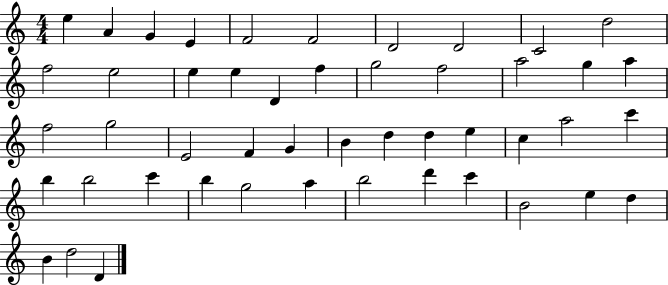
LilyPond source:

{
  \clef treble
  \numericTimeSignature
  \time 4/4
  \key c \major
  e''4 a'4 g'4 e'4 | f'2 f'2 | d'2 d'2 | c'2 d''2 | \break f''2 e''2 | e''4 e''4 d'4 f''4 | g''2 f''2 | a''2 g''4 a''4 | \break f''2 g''2 | e'2 f'4 g'4 | b'4 d''4 d''4 e''4 | c''4 a''2 c'''4 | \break b''4 b''2 c'''4 | b''4 g''2 a''4 | b''2 d'''4 c'''4 | b'2 e''4 d''4 | \break b'4 d''2 d'4 | \bar "|."
}